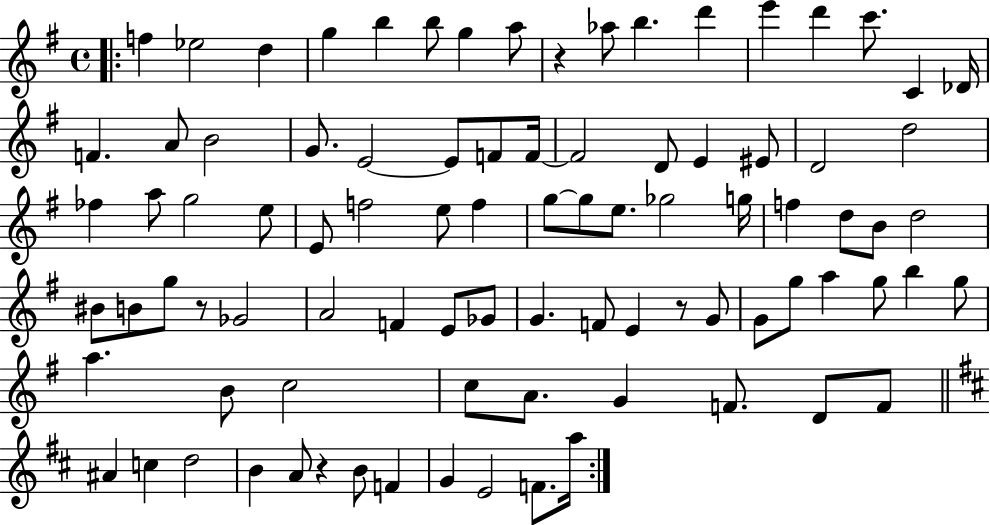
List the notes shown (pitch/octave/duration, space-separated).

F5/q Eb5/h D5/q G5/q B5/q B5/e G5/q A5/e R/q Ab5/e B5/q. D6/q E6/q D6/q C6/e. C4/q Db4/s F4/q. A4/e B4/h G4/e. E4/h E4/e F4/e F4/s F4/h D4/e E4/q E#4/e D4/h D5/h Fb5/q A5/e G5/h E5/e E4/e F5/h E5/e F5/q G5/e G5/e E5/e. Gb5/h G5/s F5/q D5/e B4/e D5/h B#4/e B4/e G5/e R/e Gb4/h A4/h F4/q E4/e Gb4/e G4/q. F4/e E4/q R/e G4/e G4/e G5/e A5/q G5/e B5/q G5/e A5/q. B4/e C5/h C5/e A4/e. G4/q F4/e. D4/e F4/e A#4/q C5/q D5/h B4/q A4/e R/q B4/e F4/q G4/q E4/h F4/e. A5/s